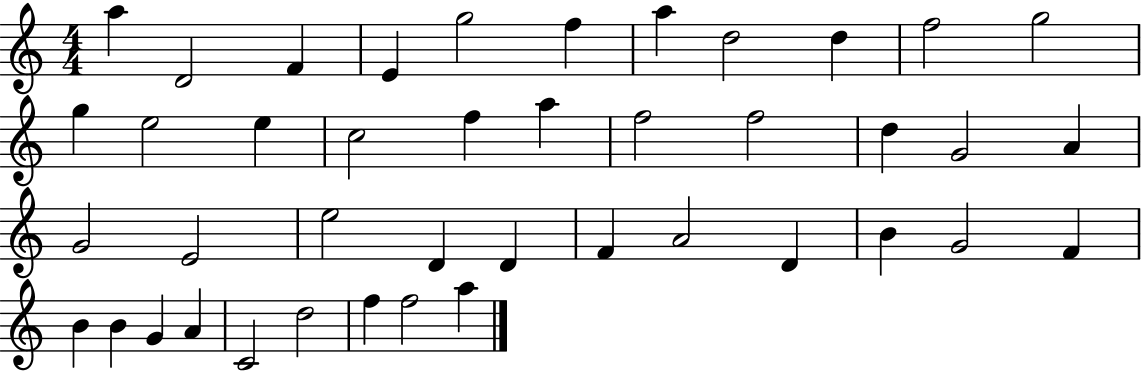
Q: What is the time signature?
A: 4/4